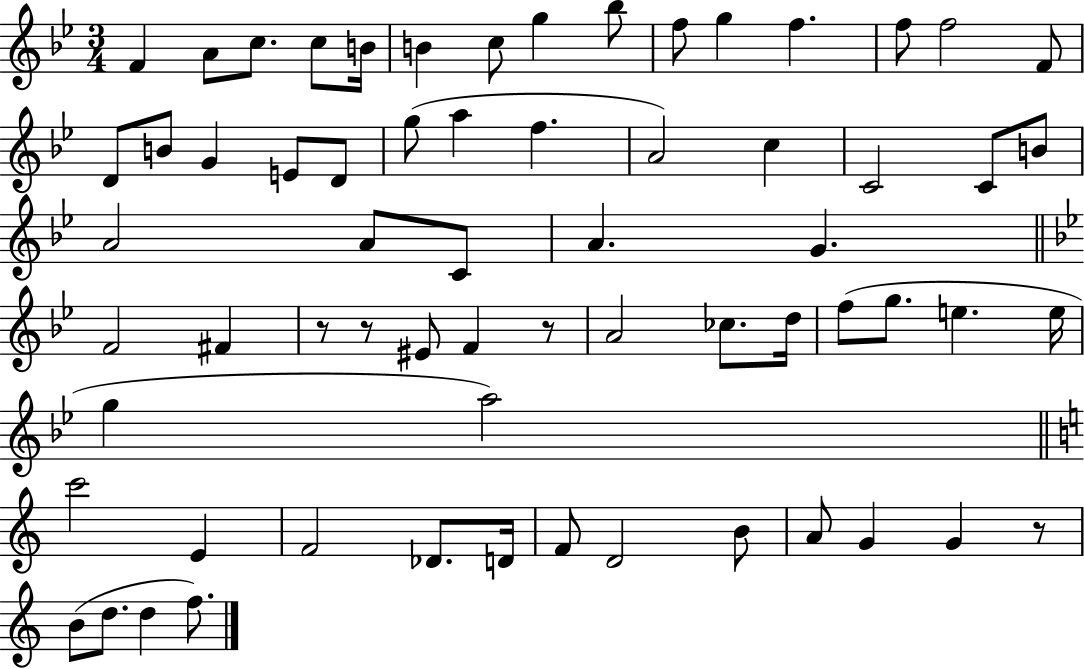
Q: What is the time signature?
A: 3/4